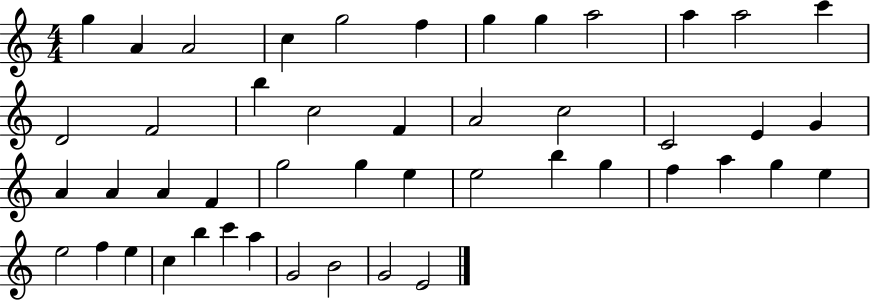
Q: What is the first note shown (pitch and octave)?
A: G5